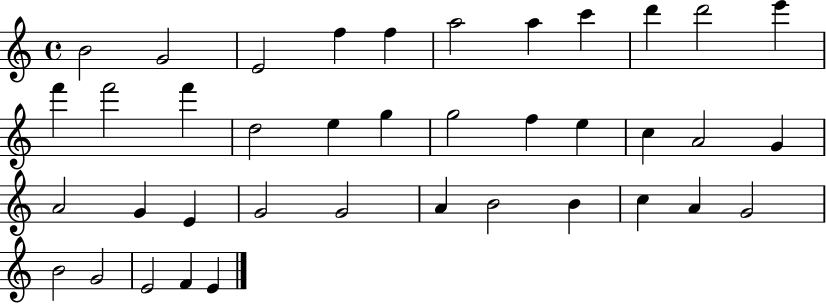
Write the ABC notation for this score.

X:1
T:
M:C
L:1/8
K:C
B4 G4 | E4 f2 f2 | a4 a2 c'2 | d'2 d'4 e'2 |
f'2 f'4 f'2 | d4 e2 g2 | g4 f2 e2 | c2 A4 G2 |
A4 G2 E2 | G4 G4 | A2 B4 B2 | c2 A2 G4 |
B4 G4 | E4 F2 E2 |]